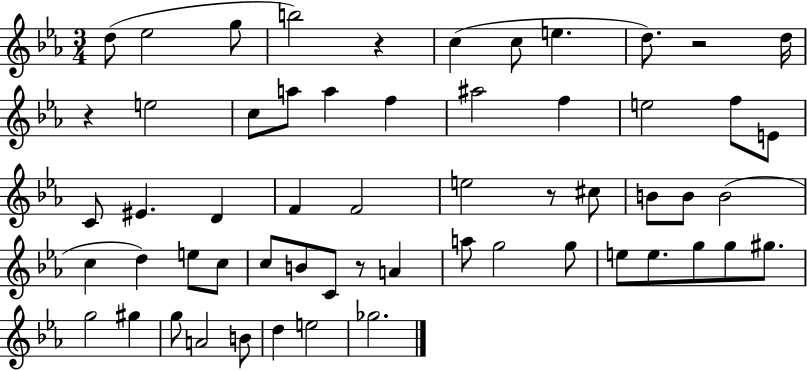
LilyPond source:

{
  \clef treble
  \numericTimeSignature
  \time 3/4
  \key ees \major
  d''8( ees''2 g''8 | b''2) r4 | c''4( c''8 e''4. | d''8.) r2 d''16 | \break r4 e''2 | c''8 a''8 a''4 f''4 | ais''2 f''4 | e''2 f''8 e'8 | \break c'8 eis'4. d'4 | f'4 f'2 | e''2 r8 cis''8 | b'8 b'8 b'2( | \break c''4 d''4) e''8 c''8 | c''8 b'8 c'8 r8 a'4 | a''8 g''2 g''8 | e''8 e''8. g''8 g''8 gis''8. | \break g''2 gis''4 | g''8 a'2 b'8 | d''4 e''2 | ges''2. | \break \bar "|."
}